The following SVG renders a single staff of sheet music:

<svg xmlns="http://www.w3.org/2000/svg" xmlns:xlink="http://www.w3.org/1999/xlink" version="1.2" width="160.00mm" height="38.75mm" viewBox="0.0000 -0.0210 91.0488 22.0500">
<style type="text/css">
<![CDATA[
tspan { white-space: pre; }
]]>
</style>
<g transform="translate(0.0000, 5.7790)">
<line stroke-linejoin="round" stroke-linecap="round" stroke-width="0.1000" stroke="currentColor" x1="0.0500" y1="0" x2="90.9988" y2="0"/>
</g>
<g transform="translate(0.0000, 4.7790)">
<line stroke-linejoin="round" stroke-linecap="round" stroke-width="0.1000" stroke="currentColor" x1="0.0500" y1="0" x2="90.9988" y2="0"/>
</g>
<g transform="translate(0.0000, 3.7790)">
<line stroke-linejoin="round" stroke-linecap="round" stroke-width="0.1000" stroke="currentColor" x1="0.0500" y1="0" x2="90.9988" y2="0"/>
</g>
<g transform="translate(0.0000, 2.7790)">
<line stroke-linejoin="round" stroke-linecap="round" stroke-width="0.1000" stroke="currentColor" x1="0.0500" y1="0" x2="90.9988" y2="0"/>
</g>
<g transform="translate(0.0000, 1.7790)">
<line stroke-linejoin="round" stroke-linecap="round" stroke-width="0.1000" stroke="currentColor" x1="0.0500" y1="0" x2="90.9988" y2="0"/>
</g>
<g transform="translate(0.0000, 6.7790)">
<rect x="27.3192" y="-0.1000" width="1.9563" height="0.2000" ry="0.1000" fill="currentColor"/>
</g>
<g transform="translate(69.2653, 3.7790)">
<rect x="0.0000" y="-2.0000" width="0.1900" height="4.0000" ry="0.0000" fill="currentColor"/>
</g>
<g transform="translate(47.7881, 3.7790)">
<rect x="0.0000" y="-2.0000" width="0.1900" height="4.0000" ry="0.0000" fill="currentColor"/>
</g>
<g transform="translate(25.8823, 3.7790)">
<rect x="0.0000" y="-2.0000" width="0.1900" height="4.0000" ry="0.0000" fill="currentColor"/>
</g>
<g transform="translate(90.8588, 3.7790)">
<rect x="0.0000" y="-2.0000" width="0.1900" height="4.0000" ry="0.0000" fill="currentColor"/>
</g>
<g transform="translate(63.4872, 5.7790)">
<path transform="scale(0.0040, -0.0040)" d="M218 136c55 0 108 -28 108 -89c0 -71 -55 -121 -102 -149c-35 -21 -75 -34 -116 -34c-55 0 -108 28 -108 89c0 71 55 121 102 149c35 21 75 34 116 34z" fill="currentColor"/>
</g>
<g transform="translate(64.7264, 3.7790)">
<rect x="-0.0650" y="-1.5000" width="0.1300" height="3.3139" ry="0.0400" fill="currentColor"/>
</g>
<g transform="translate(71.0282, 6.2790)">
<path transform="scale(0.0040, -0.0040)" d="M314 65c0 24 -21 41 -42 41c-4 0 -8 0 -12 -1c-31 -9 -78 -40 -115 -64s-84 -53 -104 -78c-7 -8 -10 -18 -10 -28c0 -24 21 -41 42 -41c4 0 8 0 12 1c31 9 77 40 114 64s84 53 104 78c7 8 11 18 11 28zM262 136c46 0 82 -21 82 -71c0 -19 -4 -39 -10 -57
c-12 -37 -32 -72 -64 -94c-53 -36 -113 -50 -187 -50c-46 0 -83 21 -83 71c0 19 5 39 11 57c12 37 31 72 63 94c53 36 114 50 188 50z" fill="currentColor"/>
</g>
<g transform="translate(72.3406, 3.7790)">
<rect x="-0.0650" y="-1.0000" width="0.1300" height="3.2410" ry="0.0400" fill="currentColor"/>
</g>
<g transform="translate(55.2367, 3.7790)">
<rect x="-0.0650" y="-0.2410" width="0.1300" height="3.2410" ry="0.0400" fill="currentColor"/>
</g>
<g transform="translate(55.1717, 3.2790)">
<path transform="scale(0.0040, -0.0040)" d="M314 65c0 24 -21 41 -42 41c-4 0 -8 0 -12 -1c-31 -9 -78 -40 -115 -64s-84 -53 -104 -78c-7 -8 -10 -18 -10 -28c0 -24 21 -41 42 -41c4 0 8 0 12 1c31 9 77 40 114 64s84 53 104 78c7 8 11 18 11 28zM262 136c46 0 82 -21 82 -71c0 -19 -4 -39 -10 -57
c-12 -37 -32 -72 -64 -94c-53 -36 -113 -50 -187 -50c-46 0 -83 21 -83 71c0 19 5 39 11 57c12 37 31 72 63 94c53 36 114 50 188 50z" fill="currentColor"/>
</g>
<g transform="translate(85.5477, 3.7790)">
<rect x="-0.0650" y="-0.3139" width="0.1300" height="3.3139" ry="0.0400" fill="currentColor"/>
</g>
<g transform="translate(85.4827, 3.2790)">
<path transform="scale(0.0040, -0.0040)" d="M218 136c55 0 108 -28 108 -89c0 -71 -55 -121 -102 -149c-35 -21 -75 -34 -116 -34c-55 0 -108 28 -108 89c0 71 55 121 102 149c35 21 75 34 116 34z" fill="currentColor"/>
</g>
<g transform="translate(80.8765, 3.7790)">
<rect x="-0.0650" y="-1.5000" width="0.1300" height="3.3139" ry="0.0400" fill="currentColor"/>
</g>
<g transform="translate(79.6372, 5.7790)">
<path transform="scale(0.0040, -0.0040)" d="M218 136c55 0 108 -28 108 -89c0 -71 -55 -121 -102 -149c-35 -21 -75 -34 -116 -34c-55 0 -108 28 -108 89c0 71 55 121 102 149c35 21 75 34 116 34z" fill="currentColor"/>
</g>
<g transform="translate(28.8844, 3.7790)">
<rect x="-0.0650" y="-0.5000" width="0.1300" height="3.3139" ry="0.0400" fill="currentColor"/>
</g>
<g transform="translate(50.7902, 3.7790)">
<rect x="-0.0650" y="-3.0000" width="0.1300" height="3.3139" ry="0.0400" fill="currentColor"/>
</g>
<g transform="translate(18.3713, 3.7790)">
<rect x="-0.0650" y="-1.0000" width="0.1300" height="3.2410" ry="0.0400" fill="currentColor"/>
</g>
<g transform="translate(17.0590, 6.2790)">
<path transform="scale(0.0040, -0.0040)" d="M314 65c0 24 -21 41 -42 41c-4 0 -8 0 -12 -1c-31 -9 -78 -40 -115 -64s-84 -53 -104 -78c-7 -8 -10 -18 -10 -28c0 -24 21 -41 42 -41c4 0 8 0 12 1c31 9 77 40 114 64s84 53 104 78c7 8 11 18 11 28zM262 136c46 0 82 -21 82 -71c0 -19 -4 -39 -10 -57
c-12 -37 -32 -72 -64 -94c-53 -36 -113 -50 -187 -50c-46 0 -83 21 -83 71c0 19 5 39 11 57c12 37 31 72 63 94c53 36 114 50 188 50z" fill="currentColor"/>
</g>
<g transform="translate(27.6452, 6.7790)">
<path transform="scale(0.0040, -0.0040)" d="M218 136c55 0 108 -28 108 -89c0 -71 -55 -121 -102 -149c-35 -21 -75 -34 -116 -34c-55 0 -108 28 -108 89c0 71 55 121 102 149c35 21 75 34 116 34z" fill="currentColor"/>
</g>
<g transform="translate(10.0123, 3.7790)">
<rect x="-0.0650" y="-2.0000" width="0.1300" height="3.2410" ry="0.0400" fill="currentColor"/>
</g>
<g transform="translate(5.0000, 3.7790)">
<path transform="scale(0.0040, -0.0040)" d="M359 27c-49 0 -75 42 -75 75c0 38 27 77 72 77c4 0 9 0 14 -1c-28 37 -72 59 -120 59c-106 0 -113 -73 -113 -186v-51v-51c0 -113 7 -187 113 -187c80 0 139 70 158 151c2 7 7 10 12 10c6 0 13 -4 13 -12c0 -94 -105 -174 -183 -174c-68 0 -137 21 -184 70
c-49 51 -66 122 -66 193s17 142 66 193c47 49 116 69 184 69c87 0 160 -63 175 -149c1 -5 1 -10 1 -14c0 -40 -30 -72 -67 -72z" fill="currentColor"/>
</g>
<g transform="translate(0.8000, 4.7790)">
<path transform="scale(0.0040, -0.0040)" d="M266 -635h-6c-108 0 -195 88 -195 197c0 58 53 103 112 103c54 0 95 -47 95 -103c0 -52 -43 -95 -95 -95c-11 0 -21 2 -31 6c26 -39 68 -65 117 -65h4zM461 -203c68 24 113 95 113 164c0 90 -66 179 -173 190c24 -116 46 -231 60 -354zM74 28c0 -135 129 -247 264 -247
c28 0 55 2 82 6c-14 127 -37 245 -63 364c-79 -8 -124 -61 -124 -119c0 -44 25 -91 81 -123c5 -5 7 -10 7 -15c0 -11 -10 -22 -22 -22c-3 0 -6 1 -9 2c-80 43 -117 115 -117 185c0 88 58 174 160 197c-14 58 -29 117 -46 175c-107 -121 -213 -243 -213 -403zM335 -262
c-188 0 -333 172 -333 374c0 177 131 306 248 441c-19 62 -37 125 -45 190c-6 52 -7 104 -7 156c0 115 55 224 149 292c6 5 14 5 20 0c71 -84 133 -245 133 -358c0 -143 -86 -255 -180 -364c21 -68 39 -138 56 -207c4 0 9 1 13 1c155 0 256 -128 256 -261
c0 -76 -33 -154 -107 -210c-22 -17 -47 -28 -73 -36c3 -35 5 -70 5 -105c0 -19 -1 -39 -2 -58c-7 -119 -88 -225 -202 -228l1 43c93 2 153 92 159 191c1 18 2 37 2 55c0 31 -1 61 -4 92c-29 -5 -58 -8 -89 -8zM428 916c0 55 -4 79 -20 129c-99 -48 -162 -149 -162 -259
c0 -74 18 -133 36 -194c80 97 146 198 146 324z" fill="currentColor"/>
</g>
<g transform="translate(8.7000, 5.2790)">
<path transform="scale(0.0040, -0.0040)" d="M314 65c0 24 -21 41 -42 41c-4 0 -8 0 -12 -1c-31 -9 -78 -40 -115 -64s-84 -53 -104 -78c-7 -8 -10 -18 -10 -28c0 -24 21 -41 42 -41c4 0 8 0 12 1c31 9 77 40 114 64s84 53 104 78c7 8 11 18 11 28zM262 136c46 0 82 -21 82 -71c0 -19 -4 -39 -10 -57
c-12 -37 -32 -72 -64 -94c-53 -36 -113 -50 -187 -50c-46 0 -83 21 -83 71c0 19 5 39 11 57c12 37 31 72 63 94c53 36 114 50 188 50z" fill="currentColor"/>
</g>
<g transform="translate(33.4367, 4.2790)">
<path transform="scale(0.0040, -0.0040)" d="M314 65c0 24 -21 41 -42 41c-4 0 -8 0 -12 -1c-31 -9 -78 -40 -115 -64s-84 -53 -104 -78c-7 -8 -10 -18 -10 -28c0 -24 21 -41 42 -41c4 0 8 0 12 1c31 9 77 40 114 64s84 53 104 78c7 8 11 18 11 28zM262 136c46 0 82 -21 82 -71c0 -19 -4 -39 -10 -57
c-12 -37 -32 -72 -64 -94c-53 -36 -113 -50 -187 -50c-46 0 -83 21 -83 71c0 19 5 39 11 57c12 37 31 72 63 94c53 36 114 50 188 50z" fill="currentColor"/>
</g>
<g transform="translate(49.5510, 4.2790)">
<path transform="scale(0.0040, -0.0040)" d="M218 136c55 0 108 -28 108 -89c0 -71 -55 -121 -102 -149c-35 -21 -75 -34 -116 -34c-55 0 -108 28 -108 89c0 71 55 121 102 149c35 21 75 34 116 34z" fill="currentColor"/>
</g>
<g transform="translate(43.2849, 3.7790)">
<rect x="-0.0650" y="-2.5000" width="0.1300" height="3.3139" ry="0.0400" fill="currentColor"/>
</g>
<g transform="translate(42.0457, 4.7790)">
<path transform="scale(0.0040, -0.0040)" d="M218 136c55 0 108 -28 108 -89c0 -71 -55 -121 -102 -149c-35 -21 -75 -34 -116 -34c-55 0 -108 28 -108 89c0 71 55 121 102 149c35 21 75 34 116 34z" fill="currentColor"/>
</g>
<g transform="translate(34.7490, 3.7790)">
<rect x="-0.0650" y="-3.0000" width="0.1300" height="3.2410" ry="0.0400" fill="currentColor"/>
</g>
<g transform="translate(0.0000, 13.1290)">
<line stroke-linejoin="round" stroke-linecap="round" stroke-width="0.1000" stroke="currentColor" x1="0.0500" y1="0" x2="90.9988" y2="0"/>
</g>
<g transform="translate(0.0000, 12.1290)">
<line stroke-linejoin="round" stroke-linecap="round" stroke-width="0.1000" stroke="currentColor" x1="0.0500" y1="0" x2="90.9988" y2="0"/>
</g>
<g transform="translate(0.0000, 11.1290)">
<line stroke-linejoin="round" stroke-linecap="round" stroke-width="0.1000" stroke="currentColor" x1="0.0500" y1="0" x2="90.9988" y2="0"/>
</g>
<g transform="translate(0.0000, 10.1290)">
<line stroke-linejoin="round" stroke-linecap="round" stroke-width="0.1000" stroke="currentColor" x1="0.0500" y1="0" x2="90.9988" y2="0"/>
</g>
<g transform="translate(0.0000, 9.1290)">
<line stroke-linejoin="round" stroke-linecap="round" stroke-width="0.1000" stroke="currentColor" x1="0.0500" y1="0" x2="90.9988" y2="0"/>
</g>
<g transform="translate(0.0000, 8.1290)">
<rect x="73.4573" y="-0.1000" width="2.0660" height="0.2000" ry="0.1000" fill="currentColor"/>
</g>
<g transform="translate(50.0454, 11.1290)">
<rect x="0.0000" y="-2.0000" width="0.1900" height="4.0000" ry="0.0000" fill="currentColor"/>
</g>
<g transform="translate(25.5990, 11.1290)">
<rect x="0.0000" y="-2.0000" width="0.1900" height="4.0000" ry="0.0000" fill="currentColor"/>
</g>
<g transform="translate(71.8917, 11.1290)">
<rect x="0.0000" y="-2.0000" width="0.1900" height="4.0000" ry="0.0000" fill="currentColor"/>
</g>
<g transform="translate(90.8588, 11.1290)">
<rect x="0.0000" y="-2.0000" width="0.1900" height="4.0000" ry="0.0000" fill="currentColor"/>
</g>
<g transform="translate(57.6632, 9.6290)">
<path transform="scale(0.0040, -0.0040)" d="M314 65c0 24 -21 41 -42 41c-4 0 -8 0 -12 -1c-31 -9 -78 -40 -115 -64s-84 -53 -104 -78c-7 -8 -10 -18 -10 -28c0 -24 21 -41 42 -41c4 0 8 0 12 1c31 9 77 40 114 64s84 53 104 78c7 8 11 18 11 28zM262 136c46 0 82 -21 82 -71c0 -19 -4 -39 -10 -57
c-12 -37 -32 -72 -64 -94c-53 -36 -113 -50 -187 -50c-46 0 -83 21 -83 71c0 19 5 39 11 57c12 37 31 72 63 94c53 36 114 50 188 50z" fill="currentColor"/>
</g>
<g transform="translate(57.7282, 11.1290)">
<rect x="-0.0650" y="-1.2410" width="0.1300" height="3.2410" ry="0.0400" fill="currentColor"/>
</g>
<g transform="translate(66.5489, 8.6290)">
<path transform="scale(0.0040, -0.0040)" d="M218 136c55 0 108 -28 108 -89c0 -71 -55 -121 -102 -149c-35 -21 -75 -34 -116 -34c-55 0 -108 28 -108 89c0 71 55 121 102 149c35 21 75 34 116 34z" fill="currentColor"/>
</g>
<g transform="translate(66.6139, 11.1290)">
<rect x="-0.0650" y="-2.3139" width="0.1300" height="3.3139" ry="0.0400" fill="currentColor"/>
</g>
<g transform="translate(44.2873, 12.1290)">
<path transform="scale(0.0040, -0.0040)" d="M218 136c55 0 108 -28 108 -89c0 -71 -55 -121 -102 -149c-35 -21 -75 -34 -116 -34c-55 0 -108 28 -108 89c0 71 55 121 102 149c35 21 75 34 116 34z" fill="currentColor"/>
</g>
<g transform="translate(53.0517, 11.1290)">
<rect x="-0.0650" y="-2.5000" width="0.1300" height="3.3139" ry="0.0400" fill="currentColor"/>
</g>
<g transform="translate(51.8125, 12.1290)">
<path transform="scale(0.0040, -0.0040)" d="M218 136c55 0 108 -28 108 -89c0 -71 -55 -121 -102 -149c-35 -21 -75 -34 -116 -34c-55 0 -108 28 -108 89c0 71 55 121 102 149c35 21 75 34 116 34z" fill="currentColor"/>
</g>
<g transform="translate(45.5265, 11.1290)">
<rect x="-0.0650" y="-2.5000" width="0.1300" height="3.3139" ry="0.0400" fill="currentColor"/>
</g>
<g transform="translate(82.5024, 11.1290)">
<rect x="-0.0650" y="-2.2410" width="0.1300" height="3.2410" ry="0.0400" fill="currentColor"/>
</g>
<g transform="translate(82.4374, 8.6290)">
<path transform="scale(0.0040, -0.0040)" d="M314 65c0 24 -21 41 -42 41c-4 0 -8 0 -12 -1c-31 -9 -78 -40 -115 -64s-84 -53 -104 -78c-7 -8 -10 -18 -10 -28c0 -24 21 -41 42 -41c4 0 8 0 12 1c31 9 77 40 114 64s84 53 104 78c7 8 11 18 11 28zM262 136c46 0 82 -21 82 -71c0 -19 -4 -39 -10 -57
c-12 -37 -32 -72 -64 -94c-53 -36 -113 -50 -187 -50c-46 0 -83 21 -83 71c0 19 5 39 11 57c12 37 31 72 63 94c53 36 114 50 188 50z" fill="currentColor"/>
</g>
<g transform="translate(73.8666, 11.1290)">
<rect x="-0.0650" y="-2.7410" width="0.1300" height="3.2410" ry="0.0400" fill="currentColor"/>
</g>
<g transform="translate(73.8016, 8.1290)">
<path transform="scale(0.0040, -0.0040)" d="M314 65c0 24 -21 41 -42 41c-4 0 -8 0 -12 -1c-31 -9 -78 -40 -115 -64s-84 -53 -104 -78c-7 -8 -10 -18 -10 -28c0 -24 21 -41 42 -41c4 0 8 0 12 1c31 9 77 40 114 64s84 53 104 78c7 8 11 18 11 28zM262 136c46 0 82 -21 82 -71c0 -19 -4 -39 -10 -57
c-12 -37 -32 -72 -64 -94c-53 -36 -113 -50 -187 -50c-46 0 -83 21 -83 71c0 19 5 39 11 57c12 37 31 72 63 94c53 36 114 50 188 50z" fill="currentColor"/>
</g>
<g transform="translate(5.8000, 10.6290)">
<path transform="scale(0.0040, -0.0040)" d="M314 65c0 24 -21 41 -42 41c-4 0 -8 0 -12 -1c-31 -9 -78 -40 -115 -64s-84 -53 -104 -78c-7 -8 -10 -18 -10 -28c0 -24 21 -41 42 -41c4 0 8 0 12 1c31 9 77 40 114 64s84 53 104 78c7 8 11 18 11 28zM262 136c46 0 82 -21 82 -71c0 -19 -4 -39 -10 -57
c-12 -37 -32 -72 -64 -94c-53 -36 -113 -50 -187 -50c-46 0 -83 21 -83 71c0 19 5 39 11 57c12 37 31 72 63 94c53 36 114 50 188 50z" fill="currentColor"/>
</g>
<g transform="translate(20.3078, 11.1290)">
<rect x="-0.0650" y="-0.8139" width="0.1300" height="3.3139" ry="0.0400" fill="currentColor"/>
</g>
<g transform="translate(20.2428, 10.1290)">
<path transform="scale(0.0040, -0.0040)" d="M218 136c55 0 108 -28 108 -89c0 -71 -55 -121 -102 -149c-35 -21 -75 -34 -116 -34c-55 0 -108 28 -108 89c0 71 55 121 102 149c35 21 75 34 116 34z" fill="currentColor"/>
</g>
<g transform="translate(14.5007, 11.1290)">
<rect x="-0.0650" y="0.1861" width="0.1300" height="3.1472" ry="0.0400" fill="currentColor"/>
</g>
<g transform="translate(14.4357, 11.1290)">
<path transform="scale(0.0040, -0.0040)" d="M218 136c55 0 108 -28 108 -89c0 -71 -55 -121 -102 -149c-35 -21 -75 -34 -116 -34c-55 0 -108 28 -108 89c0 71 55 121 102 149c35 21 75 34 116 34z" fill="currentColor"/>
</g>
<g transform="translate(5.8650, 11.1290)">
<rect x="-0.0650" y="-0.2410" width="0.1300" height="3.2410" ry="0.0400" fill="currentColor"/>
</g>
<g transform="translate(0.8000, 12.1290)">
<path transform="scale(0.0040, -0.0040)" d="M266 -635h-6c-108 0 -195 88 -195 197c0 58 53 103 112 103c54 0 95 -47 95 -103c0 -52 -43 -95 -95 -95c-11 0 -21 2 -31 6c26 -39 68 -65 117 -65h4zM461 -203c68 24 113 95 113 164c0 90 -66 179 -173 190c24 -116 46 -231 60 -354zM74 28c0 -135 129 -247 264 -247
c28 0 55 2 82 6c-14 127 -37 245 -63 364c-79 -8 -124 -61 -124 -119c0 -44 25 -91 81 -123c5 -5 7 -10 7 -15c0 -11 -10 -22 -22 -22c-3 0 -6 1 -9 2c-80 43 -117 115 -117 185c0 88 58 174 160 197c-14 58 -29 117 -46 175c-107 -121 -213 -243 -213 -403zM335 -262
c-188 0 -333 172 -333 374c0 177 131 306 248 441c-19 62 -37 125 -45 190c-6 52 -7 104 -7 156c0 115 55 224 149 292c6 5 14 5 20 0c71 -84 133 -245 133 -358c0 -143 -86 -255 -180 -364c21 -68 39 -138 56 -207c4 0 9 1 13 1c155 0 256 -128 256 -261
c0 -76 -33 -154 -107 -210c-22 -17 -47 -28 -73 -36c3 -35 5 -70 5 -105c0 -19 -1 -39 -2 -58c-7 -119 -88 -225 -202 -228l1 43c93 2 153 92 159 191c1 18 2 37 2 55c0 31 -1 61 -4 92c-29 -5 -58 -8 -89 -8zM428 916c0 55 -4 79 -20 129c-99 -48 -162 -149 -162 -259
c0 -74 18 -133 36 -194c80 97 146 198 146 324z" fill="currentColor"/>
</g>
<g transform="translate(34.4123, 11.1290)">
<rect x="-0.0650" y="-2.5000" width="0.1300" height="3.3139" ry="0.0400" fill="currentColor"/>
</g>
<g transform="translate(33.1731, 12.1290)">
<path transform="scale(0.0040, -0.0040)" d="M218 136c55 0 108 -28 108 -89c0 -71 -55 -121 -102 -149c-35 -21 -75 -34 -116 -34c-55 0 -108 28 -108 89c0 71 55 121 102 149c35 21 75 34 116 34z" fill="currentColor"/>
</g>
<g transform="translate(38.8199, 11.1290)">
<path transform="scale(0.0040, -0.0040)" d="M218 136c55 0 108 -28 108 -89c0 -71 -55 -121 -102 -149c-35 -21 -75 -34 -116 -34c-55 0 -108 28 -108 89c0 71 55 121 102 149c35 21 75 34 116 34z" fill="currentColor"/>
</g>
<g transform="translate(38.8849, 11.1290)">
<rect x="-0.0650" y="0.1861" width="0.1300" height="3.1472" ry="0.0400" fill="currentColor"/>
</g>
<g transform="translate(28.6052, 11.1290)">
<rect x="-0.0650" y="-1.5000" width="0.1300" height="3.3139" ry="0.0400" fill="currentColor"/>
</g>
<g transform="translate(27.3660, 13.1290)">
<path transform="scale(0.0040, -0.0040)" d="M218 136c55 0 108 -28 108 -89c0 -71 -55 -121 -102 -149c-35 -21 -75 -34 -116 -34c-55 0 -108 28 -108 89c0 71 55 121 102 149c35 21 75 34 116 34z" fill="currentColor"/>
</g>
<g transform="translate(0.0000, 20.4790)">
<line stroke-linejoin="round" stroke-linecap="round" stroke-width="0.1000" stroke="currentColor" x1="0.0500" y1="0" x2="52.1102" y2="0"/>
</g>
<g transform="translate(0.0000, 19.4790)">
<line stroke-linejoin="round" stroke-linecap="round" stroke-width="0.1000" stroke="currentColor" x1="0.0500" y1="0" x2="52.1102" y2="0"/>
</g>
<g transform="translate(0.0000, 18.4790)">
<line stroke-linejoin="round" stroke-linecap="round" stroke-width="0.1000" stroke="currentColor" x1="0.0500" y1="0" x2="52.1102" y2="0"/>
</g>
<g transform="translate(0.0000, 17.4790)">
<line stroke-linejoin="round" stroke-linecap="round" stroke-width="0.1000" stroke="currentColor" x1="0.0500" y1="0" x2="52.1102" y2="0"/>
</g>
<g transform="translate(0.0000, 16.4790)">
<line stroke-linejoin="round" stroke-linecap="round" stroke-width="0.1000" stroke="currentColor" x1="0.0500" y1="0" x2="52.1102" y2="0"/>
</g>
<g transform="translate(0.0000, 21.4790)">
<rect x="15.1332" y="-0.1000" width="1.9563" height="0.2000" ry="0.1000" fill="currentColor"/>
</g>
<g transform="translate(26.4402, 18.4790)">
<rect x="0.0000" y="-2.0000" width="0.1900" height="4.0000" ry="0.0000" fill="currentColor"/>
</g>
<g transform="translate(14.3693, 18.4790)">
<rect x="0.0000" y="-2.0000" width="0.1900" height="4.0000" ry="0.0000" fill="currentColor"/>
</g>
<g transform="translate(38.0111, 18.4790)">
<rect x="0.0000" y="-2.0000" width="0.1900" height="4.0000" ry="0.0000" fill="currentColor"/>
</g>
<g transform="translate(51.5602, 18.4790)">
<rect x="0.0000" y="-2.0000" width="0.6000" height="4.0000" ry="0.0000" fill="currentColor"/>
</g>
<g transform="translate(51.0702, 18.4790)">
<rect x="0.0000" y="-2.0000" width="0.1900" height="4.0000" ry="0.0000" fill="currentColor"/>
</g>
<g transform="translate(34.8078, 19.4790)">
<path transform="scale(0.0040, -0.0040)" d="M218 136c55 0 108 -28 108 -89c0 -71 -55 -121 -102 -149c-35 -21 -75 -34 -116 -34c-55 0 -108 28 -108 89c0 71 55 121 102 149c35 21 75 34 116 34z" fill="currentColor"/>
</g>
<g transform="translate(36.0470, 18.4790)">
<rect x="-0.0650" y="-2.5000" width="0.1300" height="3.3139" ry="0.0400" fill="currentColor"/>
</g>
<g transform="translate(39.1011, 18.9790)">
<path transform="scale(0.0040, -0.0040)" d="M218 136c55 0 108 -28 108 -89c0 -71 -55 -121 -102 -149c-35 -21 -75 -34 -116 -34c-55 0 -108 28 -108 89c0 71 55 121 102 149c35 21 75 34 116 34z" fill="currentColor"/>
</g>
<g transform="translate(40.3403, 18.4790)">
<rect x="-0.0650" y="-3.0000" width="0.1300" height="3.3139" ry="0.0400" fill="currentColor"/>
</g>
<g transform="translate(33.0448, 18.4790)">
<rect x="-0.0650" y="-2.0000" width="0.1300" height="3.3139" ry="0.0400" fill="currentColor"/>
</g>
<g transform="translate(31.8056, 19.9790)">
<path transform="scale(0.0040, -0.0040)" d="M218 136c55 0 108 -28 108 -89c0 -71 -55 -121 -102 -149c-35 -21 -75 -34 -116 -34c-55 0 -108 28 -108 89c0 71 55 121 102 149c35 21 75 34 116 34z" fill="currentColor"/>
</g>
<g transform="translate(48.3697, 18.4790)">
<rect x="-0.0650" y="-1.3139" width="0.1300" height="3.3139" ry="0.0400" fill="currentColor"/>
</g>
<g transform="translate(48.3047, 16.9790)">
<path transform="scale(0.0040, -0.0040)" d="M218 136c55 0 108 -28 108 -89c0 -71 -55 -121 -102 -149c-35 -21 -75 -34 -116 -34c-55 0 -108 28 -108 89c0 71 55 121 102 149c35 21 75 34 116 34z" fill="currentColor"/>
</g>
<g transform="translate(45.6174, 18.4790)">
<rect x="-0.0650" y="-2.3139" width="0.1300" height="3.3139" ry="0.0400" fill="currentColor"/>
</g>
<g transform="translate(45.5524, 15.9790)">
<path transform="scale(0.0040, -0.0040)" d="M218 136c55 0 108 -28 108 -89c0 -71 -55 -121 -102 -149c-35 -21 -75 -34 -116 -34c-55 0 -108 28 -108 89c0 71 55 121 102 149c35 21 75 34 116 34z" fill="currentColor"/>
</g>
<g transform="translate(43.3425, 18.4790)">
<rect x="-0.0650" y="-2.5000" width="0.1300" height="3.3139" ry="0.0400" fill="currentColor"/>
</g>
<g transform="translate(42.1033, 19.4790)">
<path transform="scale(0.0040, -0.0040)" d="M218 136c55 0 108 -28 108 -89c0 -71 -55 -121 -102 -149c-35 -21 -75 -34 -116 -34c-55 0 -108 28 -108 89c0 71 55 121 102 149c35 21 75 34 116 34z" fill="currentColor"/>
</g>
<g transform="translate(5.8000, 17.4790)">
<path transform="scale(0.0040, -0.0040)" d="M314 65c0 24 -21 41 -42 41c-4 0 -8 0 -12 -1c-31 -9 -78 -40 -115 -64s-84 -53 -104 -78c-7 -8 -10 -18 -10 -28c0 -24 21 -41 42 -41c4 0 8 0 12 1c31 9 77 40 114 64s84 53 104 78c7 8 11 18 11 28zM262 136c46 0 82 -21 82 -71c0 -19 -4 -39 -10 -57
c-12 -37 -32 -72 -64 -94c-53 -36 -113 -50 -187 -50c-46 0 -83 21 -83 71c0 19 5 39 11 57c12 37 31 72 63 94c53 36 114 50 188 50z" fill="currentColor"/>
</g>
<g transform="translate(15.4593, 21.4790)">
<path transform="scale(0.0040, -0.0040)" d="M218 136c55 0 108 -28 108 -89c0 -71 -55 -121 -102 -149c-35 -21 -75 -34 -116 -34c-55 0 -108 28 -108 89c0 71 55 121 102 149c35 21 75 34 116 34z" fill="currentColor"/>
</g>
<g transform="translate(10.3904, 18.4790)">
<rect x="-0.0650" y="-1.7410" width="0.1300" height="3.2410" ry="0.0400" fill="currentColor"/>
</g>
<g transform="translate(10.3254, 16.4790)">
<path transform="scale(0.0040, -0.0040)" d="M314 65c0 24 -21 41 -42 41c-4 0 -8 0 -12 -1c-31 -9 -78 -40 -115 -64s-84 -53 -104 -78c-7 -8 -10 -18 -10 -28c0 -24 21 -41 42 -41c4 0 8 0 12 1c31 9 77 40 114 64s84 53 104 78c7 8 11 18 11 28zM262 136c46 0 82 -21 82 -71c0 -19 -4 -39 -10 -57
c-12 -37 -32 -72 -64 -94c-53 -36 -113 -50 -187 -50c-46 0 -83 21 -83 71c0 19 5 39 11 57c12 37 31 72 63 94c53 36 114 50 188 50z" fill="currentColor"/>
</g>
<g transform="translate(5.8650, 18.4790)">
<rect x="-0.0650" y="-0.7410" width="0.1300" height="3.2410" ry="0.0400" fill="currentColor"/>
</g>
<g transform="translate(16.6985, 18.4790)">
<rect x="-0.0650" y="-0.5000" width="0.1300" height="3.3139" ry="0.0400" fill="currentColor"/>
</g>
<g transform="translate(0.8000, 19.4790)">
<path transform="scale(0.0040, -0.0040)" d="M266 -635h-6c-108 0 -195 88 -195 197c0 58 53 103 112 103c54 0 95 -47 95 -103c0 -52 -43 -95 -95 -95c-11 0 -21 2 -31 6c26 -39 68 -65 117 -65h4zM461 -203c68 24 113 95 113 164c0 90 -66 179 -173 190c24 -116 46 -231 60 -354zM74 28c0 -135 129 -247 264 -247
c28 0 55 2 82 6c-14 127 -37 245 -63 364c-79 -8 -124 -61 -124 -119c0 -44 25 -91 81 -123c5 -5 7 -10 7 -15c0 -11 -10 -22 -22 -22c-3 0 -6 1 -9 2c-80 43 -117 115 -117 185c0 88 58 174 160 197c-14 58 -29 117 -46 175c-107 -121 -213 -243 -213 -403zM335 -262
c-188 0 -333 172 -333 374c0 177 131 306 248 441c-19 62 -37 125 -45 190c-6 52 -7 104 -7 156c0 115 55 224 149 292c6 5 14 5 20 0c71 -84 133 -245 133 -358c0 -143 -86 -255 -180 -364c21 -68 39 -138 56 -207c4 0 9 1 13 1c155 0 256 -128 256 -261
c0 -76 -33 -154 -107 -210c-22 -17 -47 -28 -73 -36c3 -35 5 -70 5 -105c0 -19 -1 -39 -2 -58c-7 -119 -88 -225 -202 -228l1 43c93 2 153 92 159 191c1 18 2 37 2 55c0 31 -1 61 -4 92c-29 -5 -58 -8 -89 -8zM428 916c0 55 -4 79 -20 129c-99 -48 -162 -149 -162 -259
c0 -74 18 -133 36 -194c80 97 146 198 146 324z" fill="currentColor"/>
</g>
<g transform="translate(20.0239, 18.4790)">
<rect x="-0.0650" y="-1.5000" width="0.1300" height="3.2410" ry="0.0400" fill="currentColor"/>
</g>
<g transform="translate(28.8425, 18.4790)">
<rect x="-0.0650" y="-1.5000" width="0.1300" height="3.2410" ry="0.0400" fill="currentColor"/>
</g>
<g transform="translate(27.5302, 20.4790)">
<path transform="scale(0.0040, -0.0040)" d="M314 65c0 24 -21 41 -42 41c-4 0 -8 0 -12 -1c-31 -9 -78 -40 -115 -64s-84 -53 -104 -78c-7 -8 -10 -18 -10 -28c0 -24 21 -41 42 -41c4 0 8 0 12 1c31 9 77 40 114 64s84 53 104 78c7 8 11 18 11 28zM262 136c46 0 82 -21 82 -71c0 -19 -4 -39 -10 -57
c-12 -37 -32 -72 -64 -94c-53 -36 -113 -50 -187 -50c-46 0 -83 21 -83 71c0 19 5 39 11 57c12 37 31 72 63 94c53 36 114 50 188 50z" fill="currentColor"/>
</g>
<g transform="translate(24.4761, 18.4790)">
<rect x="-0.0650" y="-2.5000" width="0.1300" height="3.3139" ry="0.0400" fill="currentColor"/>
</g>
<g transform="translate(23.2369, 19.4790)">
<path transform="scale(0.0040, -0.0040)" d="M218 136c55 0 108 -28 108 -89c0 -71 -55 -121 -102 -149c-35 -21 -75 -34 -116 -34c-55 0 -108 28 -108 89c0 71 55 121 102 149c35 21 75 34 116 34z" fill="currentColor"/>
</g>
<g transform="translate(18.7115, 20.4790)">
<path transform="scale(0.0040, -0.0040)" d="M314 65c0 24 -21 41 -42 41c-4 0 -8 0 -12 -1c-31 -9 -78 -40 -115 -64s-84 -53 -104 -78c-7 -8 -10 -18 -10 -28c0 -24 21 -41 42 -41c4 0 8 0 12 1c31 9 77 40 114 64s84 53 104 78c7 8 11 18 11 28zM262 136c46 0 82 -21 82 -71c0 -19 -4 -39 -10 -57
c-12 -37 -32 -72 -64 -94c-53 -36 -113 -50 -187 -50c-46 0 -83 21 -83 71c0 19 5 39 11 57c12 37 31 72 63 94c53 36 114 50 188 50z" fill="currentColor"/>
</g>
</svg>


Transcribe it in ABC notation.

X:1
T:
M:C
L:1/8
K:C
F4 D4 | C2 A4 G2 | A2 c4 E2 | D4 E2 c2 |
c4 B2 d2 | E2 G2 B2 G2 | G2 e4 g2 | a4 g4 |
d4 f4 | C2 E4 G2 | E4 F2 G2 | A2 G2 g2 e2 |]